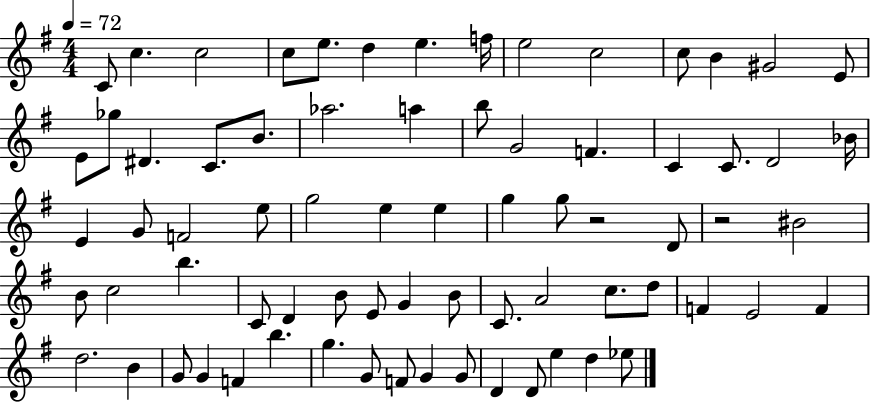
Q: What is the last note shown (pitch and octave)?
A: Eb5